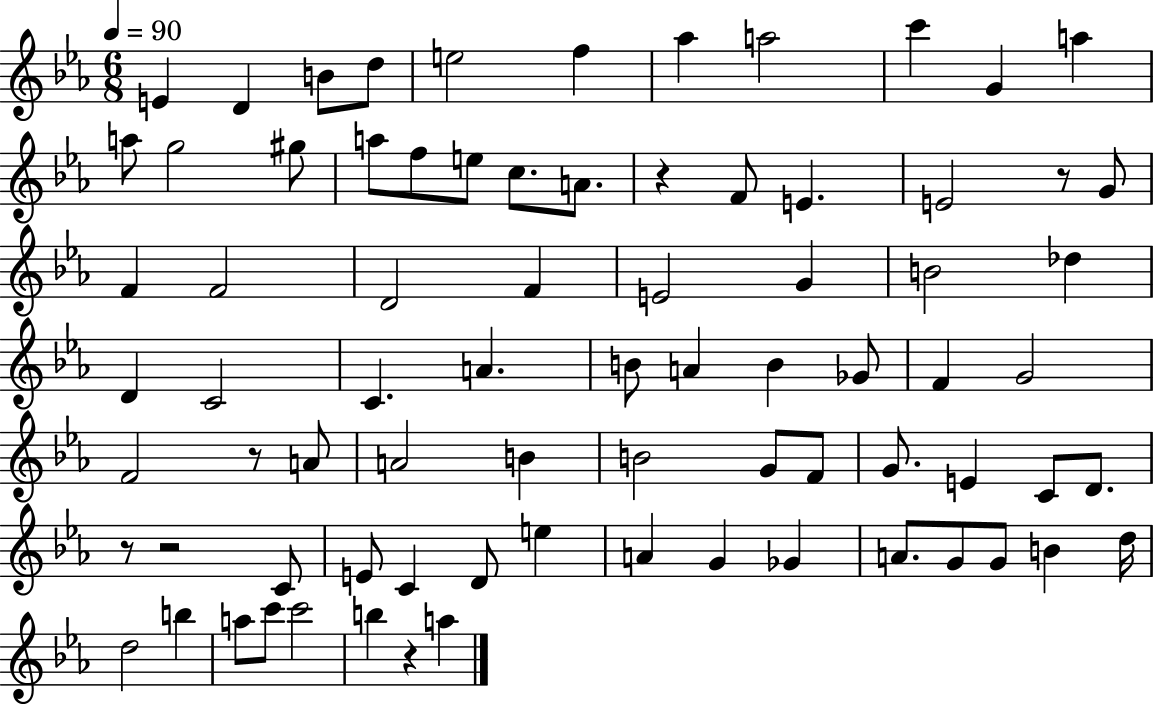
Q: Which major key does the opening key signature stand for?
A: Eb major